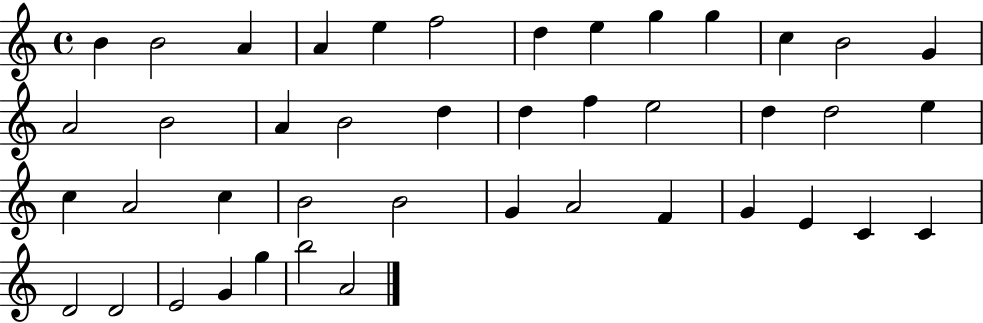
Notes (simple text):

B4/q B4/h A4/q A4/q E5/q F5/h D5/q E5/q G5/q G5/q C5/q B4/h G4/q A4/h B4/h A4/q B4/h D5/q D5/q F5/q E5/h D5/q D5/h E5/q C5/q A4/h C5/q B4/h B4/h G4/q A4/h F4/q G4/q E4/q C4/q C4/q D4/h D4/h E4/h G4/q G5/q B5/h A4/h